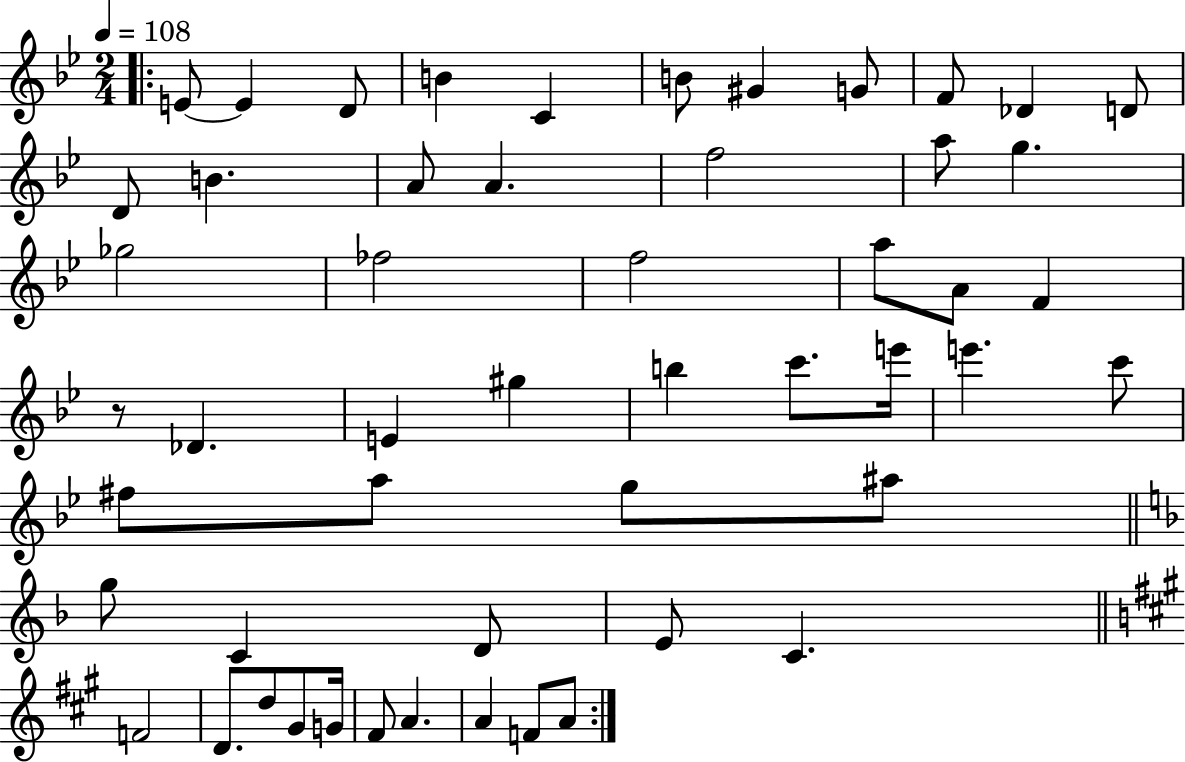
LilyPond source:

{
  \clef treble
  \numericTimeSignature
  \time 2/4
  \key bes \major
  \tempo 4 = 108
  \repeat volta 2 { \bar ".|:" e'8~ e'4 d'8 | b'4 c'4 | b'8 gis'4 g'8 | f'8 des'4 d'8 | \break d'8 b'4. | a'8 a'4. | f''2 | a''8 g''4. | \break ges''2 | fes''2 | f''2 | a''8 a'8 f'4 | \break r8 des'4. | e'4 gis''4 | b''4 c'''8. e'''16 | e'''4. c'''8 | \break fis''8 a''8 g''8 ais''8 | \bar "||" \break \key d \minor g''8 c'4 d'8 | e'8 c'4. | \bar "||" \break \key a \major f'2 | d'8. d''8 gis'8 g'16 | fis'8 a'4. | a'4 f'8 a'8 | \break }
}